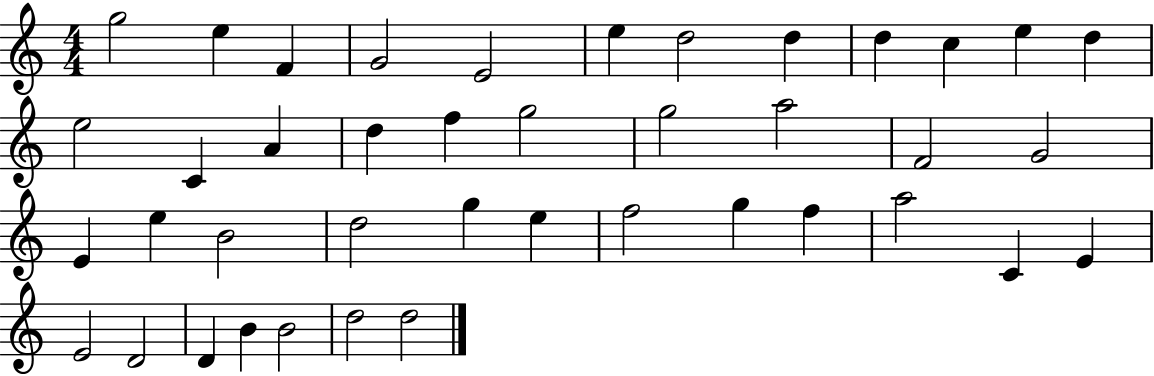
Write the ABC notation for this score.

X:1
T:
M:4/4
L:1/8
K:C
g4 e2 F2 | G4 E4 | e2 d4 d2 | d2 c2 e2 d2 |
e4 C2 A2 | d2 f2 g4 | g4 a4 | F4 G4 |
E2 e2 B4 | d4 g2 e2 | f4 g2 f2 | a4 C2 E2 |
E4 D4 | D2 B2 B4 | d4 d4 |]